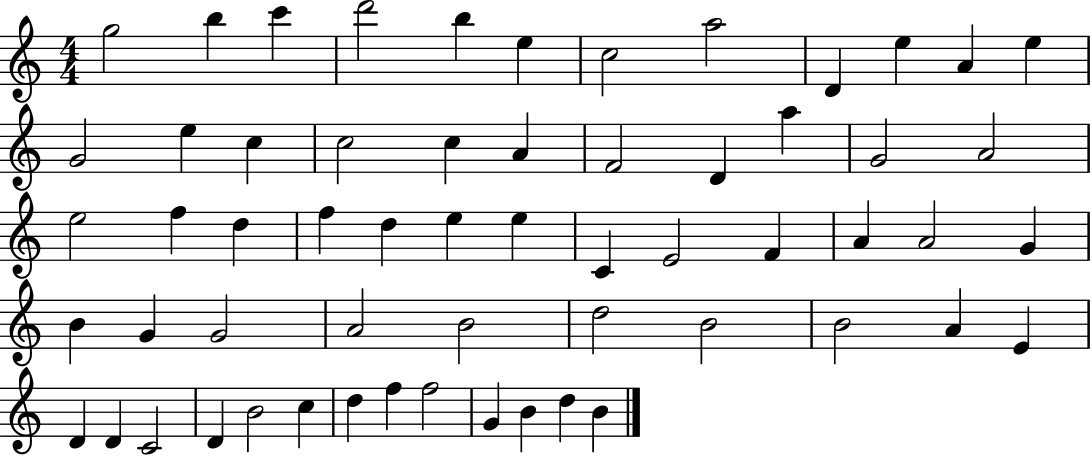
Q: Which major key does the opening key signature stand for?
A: C major